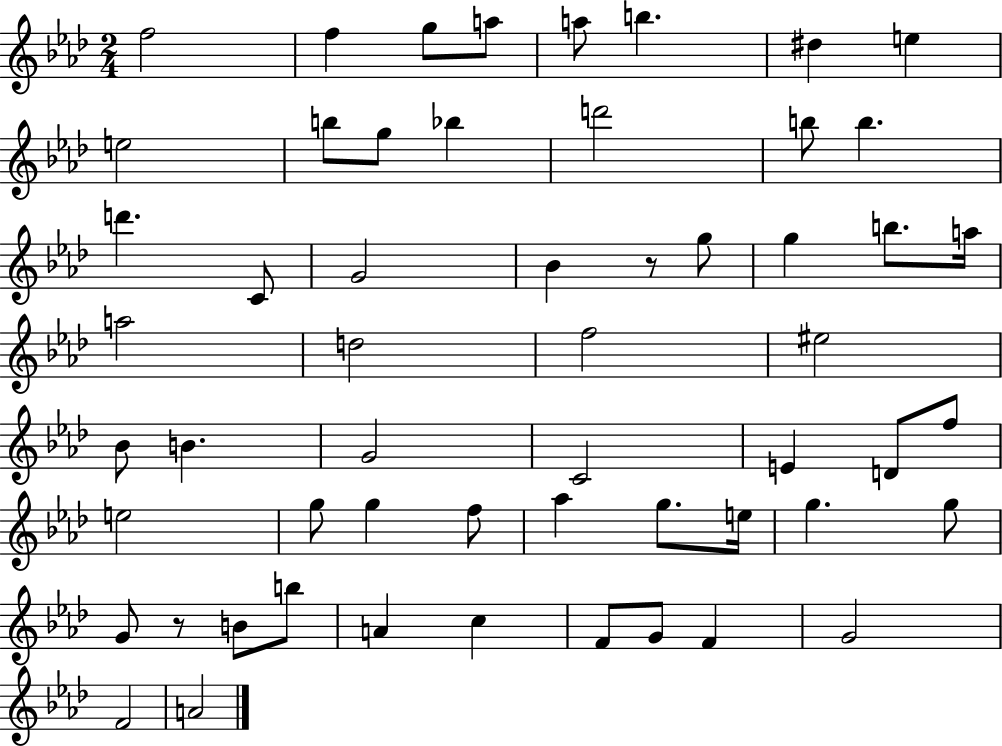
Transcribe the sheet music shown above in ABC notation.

X:1
T:
M:2/4
L:1/8
K:Ab
f4 | f2 g =a | =a =b3 | ^d2 =e2 |
=e4 | =b g _b2 | =d'4 | =b =b3 |
=d'3 C | G4 | B2 z g | g2 =b3/2 =a/2 |
=a4 | =d4 | f4 | ^e4 |
B =B3 | G4 | C4 | =E2 =D f |
=e4 | g g2 f | a2 g3/2 =e/2 | g3 g |
G z =B =b | =A2 c2 | F G F2 | G4 |
F4 | =A4 |]